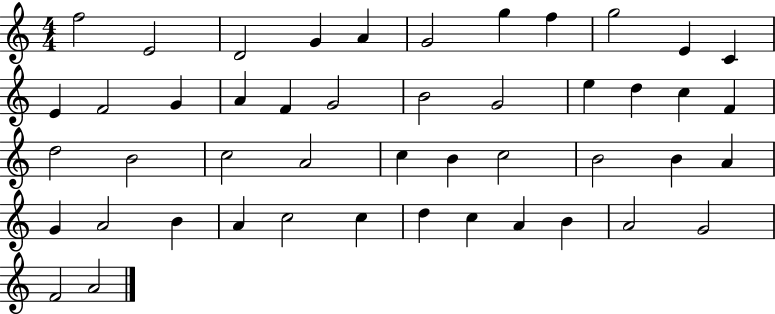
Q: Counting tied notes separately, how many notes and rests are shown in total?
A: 47